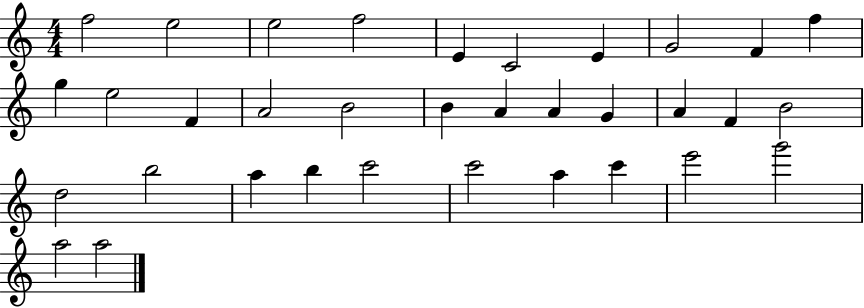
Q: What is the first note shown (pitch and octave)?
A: F5